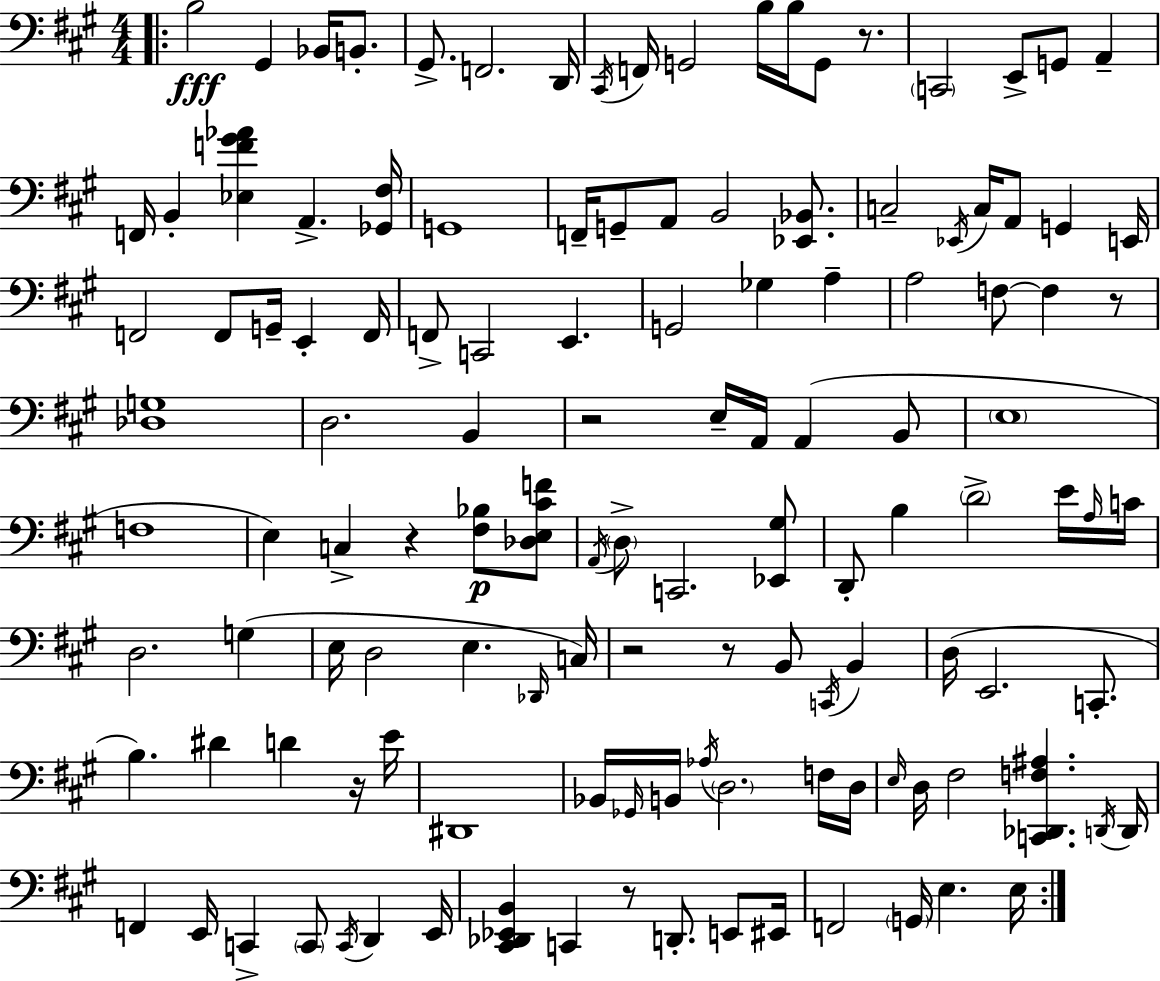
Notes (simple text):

B3/h G#2/q Bb2/s B2/e. G#2/e. F2/h. D2/s {C#2/s} F2/s G2/h B3/s B3/s G2/e R/e. C2/h E2/e G2/e A2/q F2/s B2/q [Eb3,F4,G#4,Ab4]/q A2/q. [Gb2,F#3]/s G2/w F2/s G2/e A2/e B2/h [Eb2,Bb2]/e. C3/h {Eb2/s} C3/s A2/e G2/q E2/s F2/h F2/e G2/s E2/q F2/s F2/e C2/h E2/q. G2/h Gb3/q A3/q A3/h F3/e F3/q R/e [Db3,G3]/w D3/h. B2/q R/h E3/s A2/s A2/q B2/e E3/w F3/w E3/q C3/q R/q [F#3,Bb3]/e [Db3,E3,C#4,F4]/e {A2/s} D3/e C2/h. [Eb2,G#3]/e D2/e B3/q D4/h E4/s {A3/s} C4/s D3/h. G3/q E3/s D3/h E3/q. {Db2/s} C3/s R/h R/e B2/e {C2/s} B2/q D3/s E2/h. C2/e. B3/q. D#4/q D4/q R/s E4/s D#2/w Bb2/s {Gb2/s} B2/s {Ab3/s} D3/h. F3/s D3/s {E3/s} D3/s F#3/h [C2,Db2,F3,A#3]/q. {D2/s} D2/s F2/q E2/s C2/q C2/e {C2/s} D2/q E2/s [C#2,Db2,Eb2,B2]/q C2/q R/e D2/e. E2/e E#2/s F2/h G2/s E3/q. E3/s